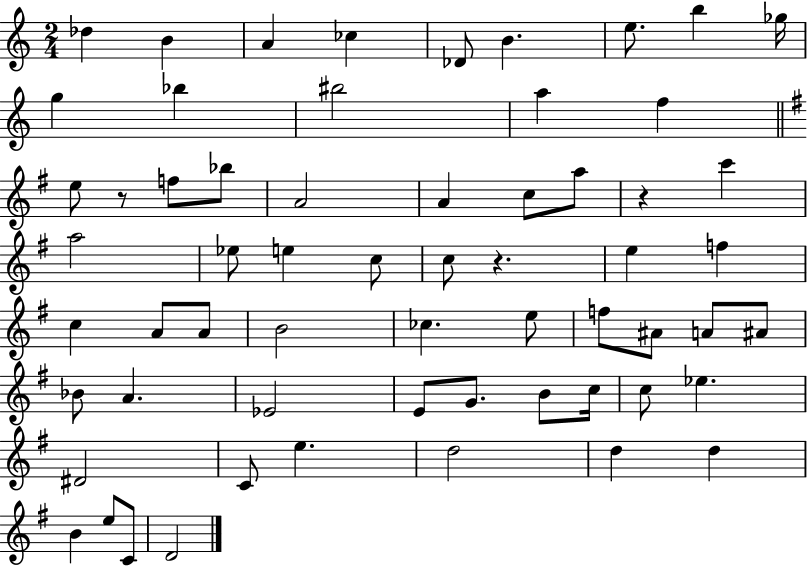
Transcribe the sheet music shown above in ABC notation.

X:1
T:
M:2/4
L:1/8
K:C
_d2 B2 | A2 _c2 | _D B3 | e3/2 b2 _g/2 |
g2 _b2 | ^b4 | a2 f2 ||
K:G
e z =f _b | A4 | A2 c a | z2 c'2 |
a4 | _e =e2 c | c z3 | e2 =f2 |
c2 A A | B4 | _c3 e | =f ^A =A ^A |
_B A3 | _E4 | E G3/2 B c/2 | c _e3 |
^D4 | C e3 | d4 | d2 d2 |
B2 e C | D4 |]